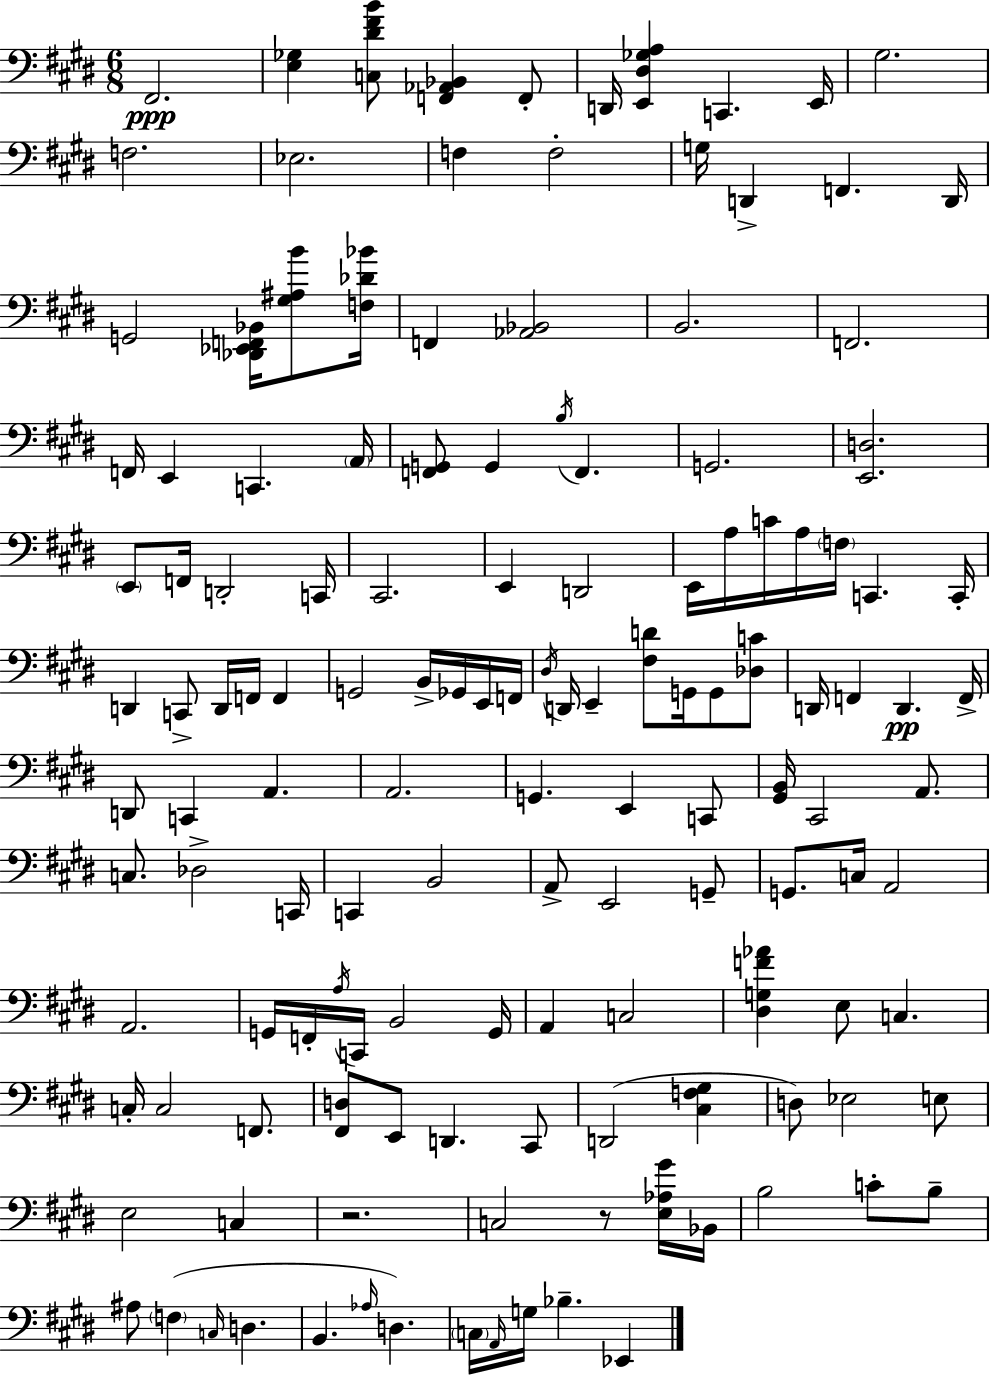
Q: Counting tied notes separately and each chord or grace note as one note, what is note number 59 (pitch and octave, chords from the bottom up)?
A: E2